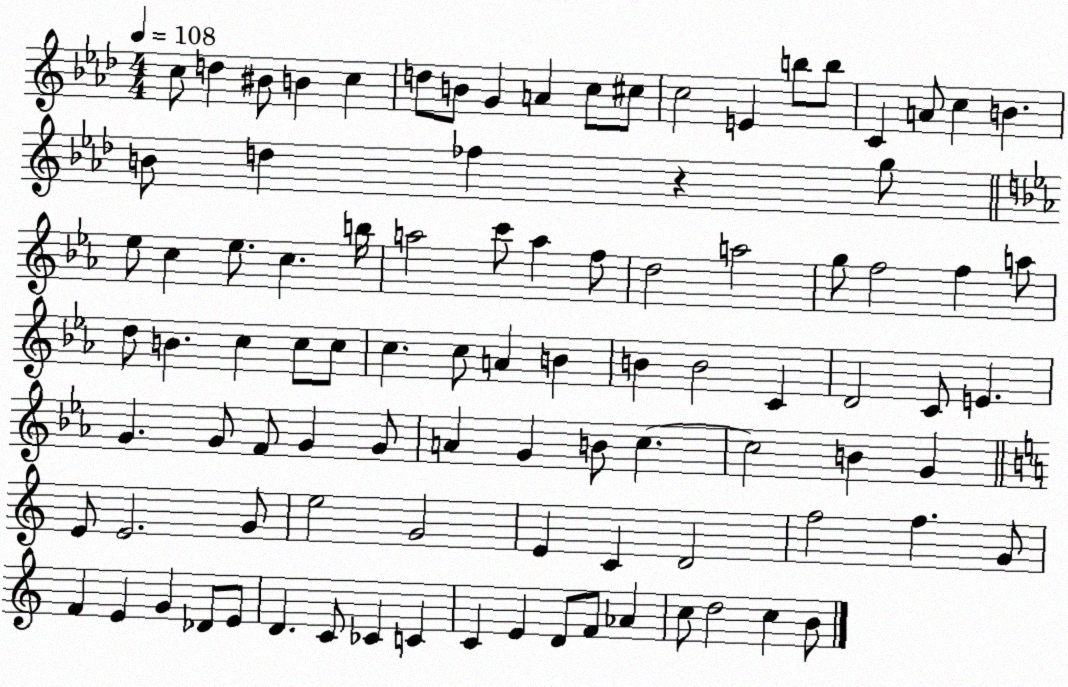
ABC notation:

X:1
T:
M:4/4
L:1/8
Q:1/4=108
K:Ab
c =d2 ^B =B2 c2 | =d =B G2 =A2 c ^c | c4 =E2 =b =b | C2 =A c2 =B3 |
=B =d2 _f2 z2 g ||
K:Eb
e c2 e3/2 c3 =b/2 | =a4 c' =a2 f | d4 =a4 | g f4 f2 =a |
d =B3 c2 c c | c3 c =A2 =B2 | =B2 =B4 C2 | D4 C =E3 |
G3 G F G2 G | =A2 G2 =B c3- | c4 =B2 G2 ||
K:Am
E E6 G | e4 G4 | E2 C2 D4 | f4 f3 G |
F2 E2 G2 _D E | D3 C _C2 =C2 | C2 E2 D F _A2 | c d4 c2 B |]